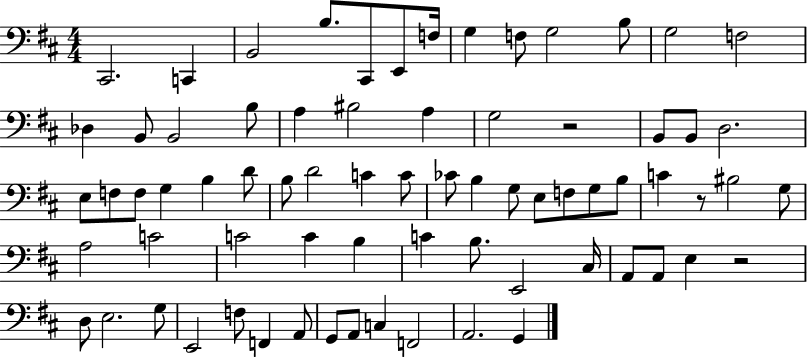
{
  \clef bass
  \numericTimeSignature
  \time 4/4
  \key d \major
  cis,2. c,4 | b,2 b8. cis,8 e,8 f16 | g4 f8 g2 b8 | g2 f2 | \break des4 b,8 b,2 b8 | a4 bis2 a4 | g2 r2 | b,8 b,8 d2. | \break e8 f8 f8 g4 b4 d'8 | b8 d'2 c'4 c'8 | ces'8 b4 g8 e8 f8 g8 b8 | c'4 r8 bis2 g8 | \break a2 c'2 | c'2 c'4 b4 | c'4 b8. e,2 cis16 | a,8 a,8 e4 r2 | \break d8 e2. g8 | e,2 f8 f,4 a,8 | g,8 a,8 c4 f,2 | a,2. g,4 | \break \bar "|."
}